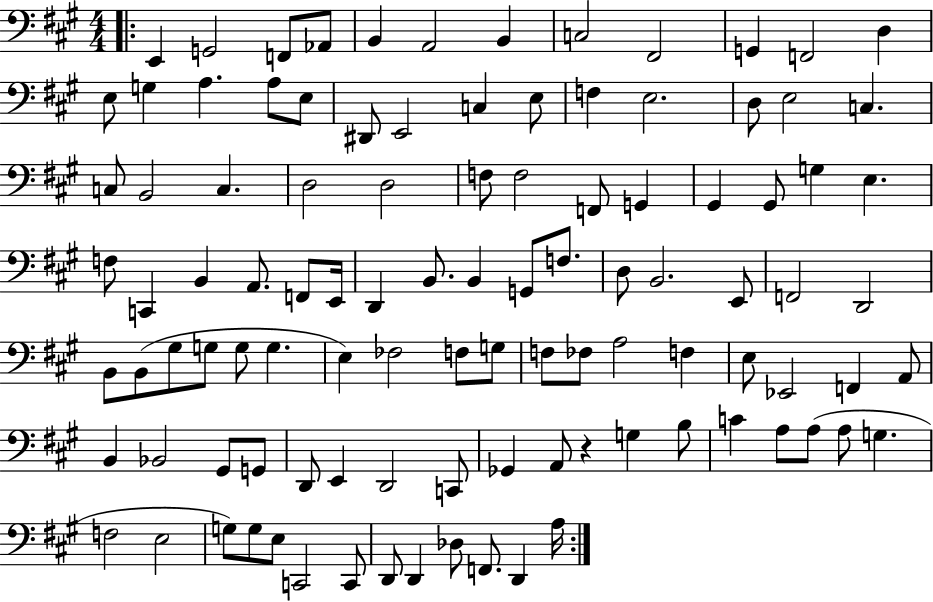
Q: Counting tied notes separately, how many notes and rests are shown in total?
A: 104